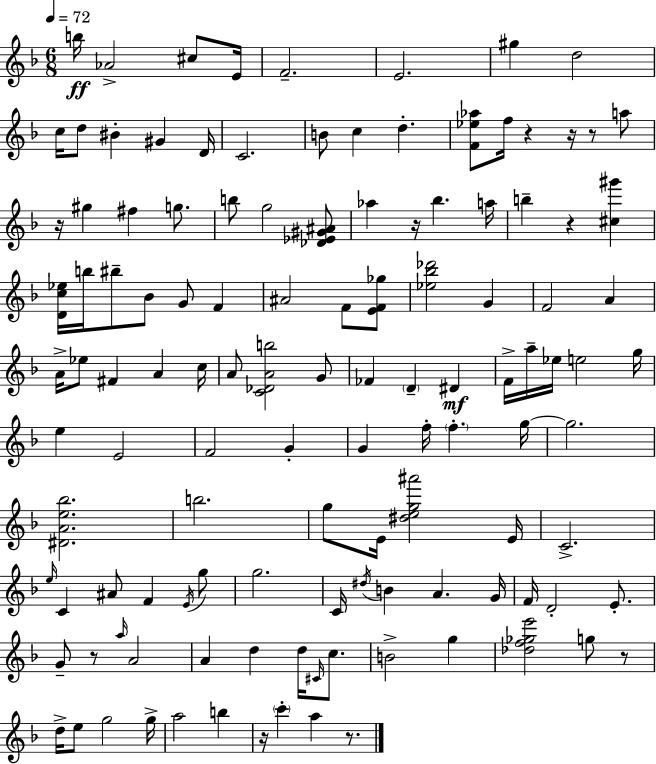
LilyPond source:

{
  \clef treble
  \numericTimeSignature
  \time 6/8
  \key d \minor
  \tempo 4 = 72
  b''16\ff aes'2-> cis''8 e'16 | f'2.-- | e'2. | gis''4 d''2 | \break c''16 d''8 bis'4-. gis'4 d'16 | c'2. | b'8 c''4 d''4.-. | <f' ees'' aes''>8 f''16 r4 r16 r8 a''8 | \break r16 gis''4 fis''4 g''8. | b''8 g''2 <des' ees' gis' ais'>8 | aes''4 r16 bes''4. a''16 | b''4-- r4 <cis'' gis'''>4 | \break <d' c'' ees''>16 b''16 bis''8-- bes'8 g'8 f'4 | ais'2 f'8 <e' f' ges''>8 | <ees'' bes'' des'''>2 g'4 | f'2 a'4 | \break a'16-> ees''8 fis'4 a'4 c''16 | a'8 <c' des' a' b''>2 g'8 | fes'4 \parenthesize d'4-- dis'4\mf | f'16-> a''16-- ees''16 e''2 g''16 | \break e''4 e'2 | f'2 g'4-. | g'4 f''16-. \parenthesize f''4.-. g''16~ | g''2. | \break <dis' a' e'' bes''>2. | b''2. | g''8 e'16 <dis'' e'' g'' ais'''>2 e'16 | c'2.-> | \break \grace { e''16 } c'4 ais'8 f'4 \acciaccatura { e'16 } g''8 | g''2. | c'16 \acciaccatura { dis''16 } b'4 a'4. g'16 | f'16 d'2-. e'8.-. | \break g'8-- r8 \grace { a''16 } a'2 | a'4 d''4 d''16 \grace { cis'16 } c''8. | b'2-> g''4 | <des'' f'' ges'' e'''>2 g''8 r8 | \break d''16-> e''8 g''2 g''16-> | a''2 b''4 | r16 \parenthesize c'''4-. a''4 r8. | \bar "|."
}